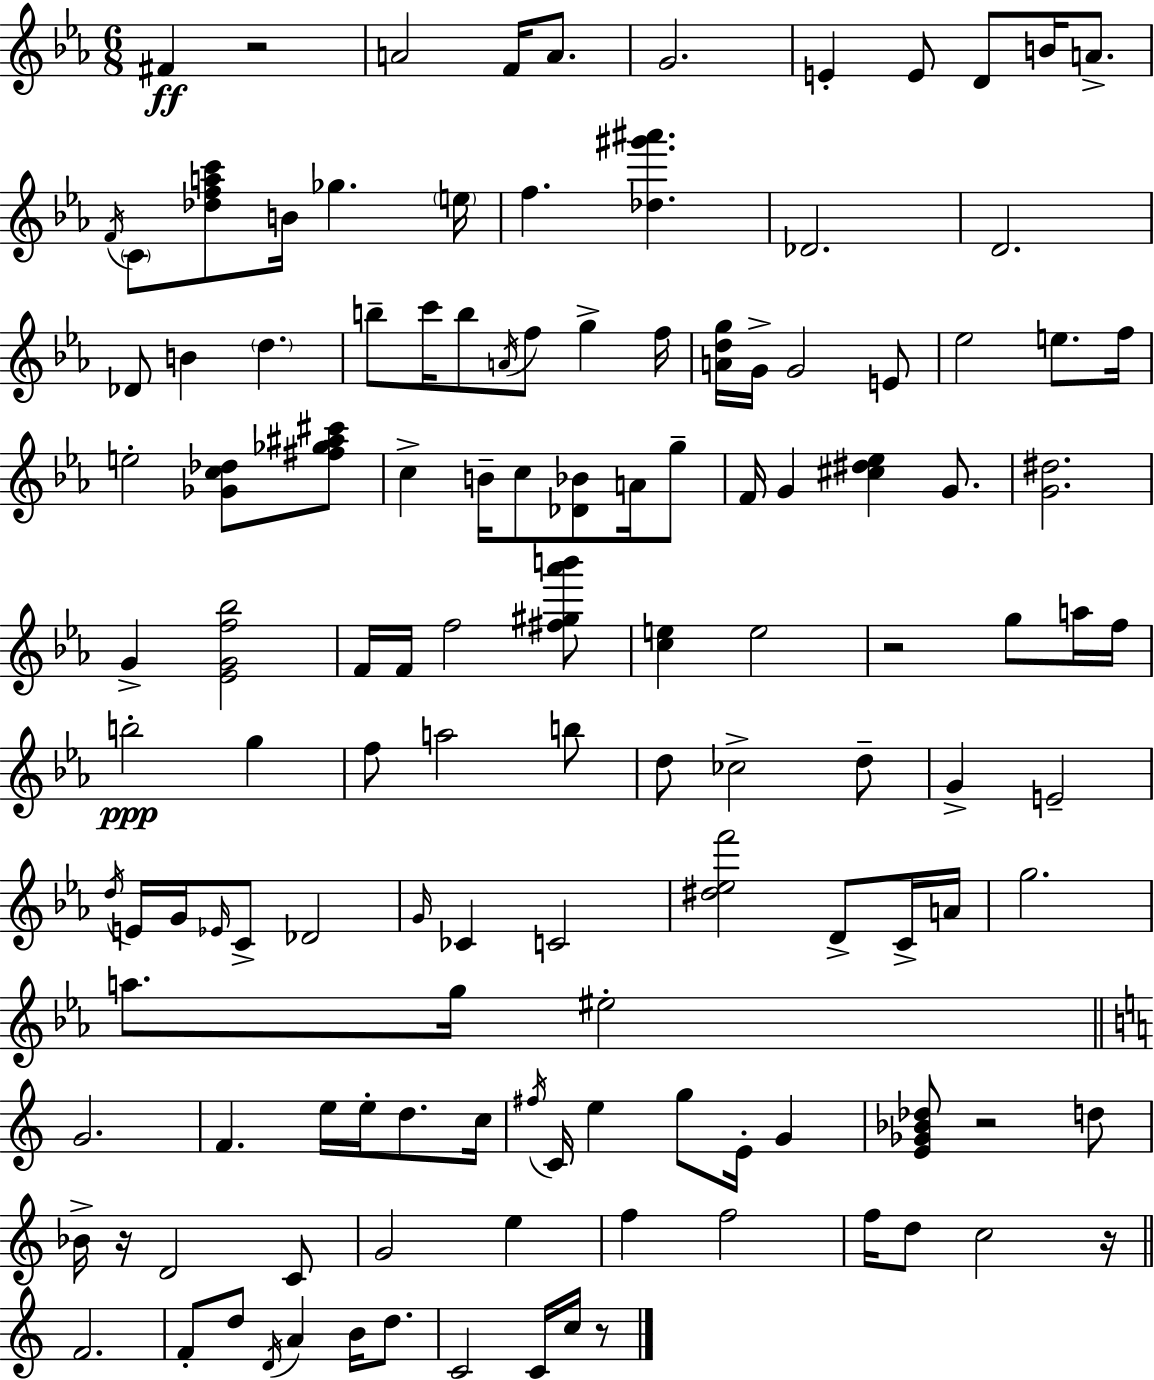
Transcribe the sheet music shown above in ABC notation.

X:1
T:
M:6/8
L:1/8
K:Cm
!ff!^F2 z4 | =A4 F/2 =A3/2 | G6 | .=E2 =E D =B/2 !accent!=A3/2 |
{/F/2} C [_df=ac'] =B/2 _g3 =e/2 | f3 [_d^g'^a']3 | _D6 | D6 |
_D =B2 =d3 | !tenuto!=b c'/2 =b {/=A/2} f !accent!g2 f/2 | [=Adg]/2 !accent!G/2 G4 =E | e4 =e3/2 f/2 |
.=e4 [_Gc_d] [^f_g^a^c'] | !accent!c2 !tenuto!=B/2 c [_D_B] =A/2 !tenuto!g | F/2 G2 [^c^de]2 G3/2 | [G^d]6 |
!accent!G2 [EGfb]4 | F/2 F/2 f4 [^f^ga'=b'] | [c=e]2 =e4 | z4 g =a/2 f/2 |
!ppp!.=b4 g2 | f =a4 =b | d !accent!_c4 !tenuto!d | !accent!G2 !tenuto!=E4 |
{/d/2} =E/2 G/2 {_E/2} !accent!C _D4 | {G/2} _C2 =C4 | [^def']4 !accent!=D !accent!C/2 =A/2 | g6 |
=a3/2 g/2 .^e4 ||
K:C
G6 | F3 e/2 .e/2 d3/2 c/2 | {/^f/2} C/2 e2 g .E/2 G2 | [E_G_B_d] z4 =d |
!accent!_B/2 z/2 D4 C | G4 e2 | f2 f4 | f/2 d c4 z/2 ||
K:C
F6 | .F d {/D/2} A2 B/2 d3/2 | C4 C/2 c/2 z |]